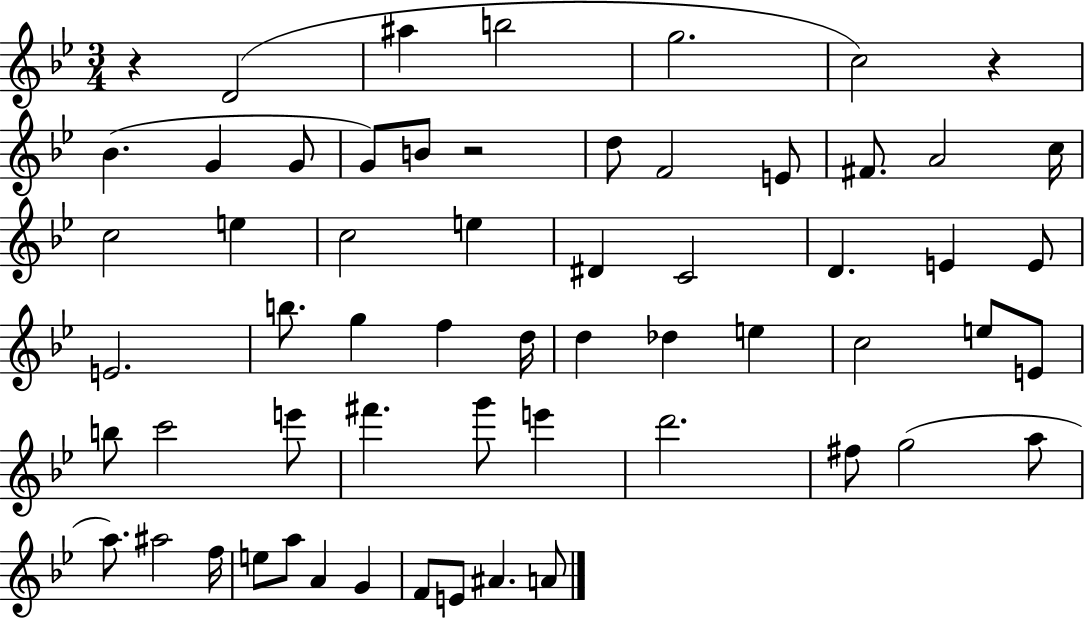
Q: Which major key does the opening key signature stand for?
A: Bb major